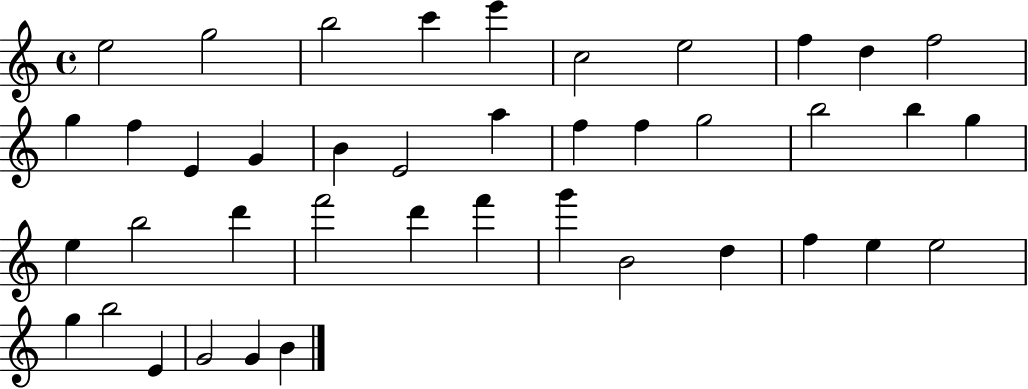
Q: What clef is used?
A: treble